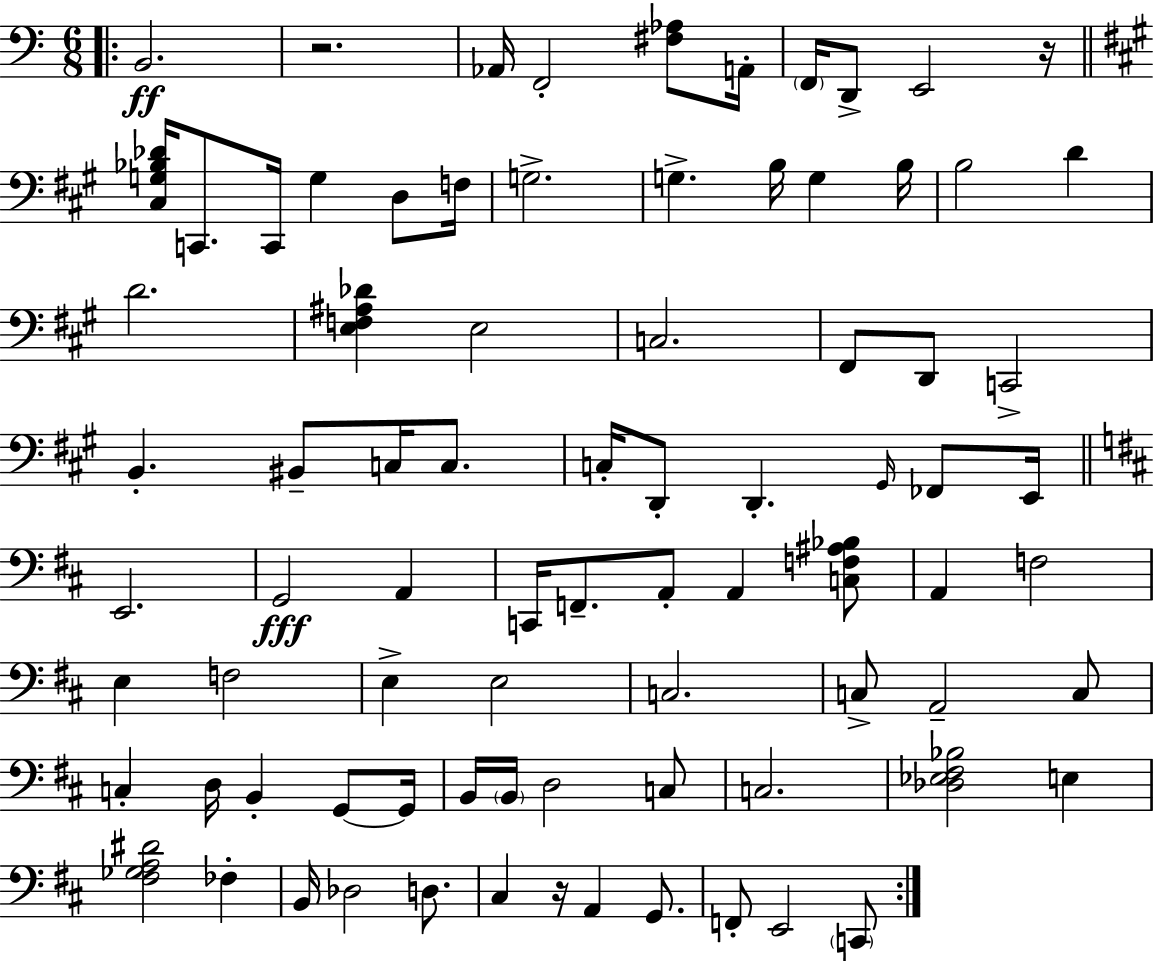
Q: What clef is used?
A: bass